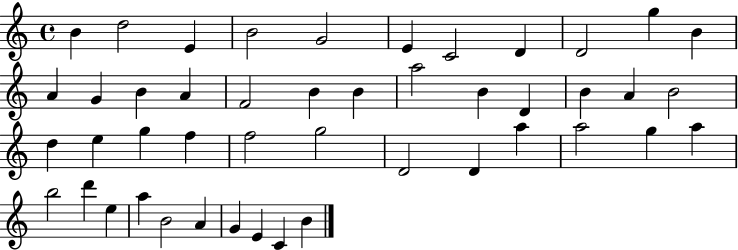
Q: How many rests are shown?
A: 0